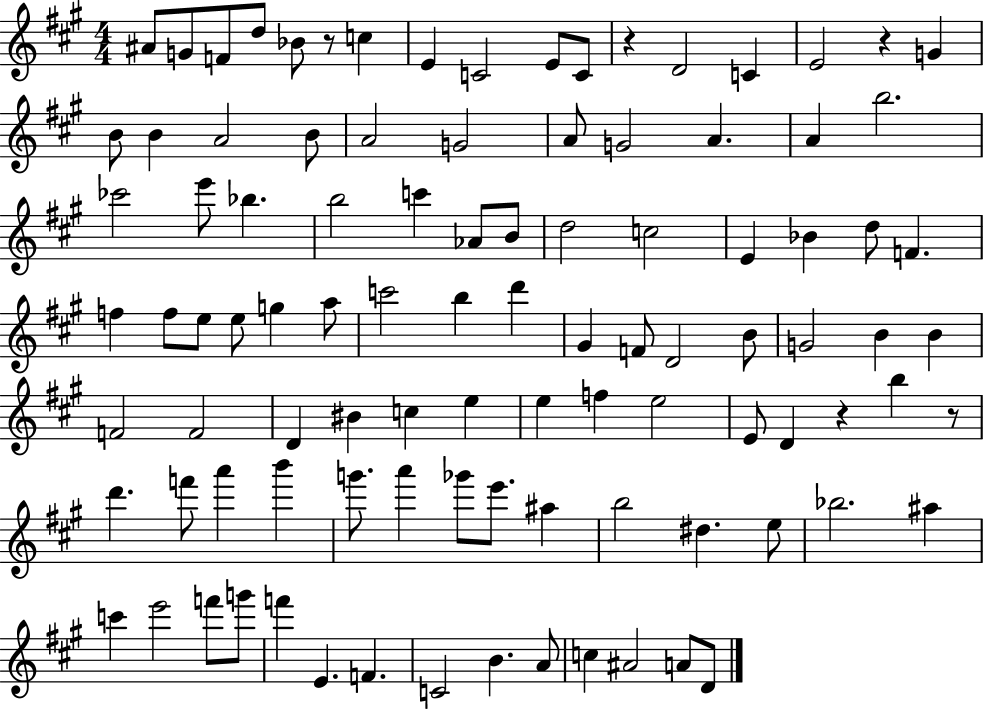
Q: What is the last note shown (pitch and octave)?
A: D4